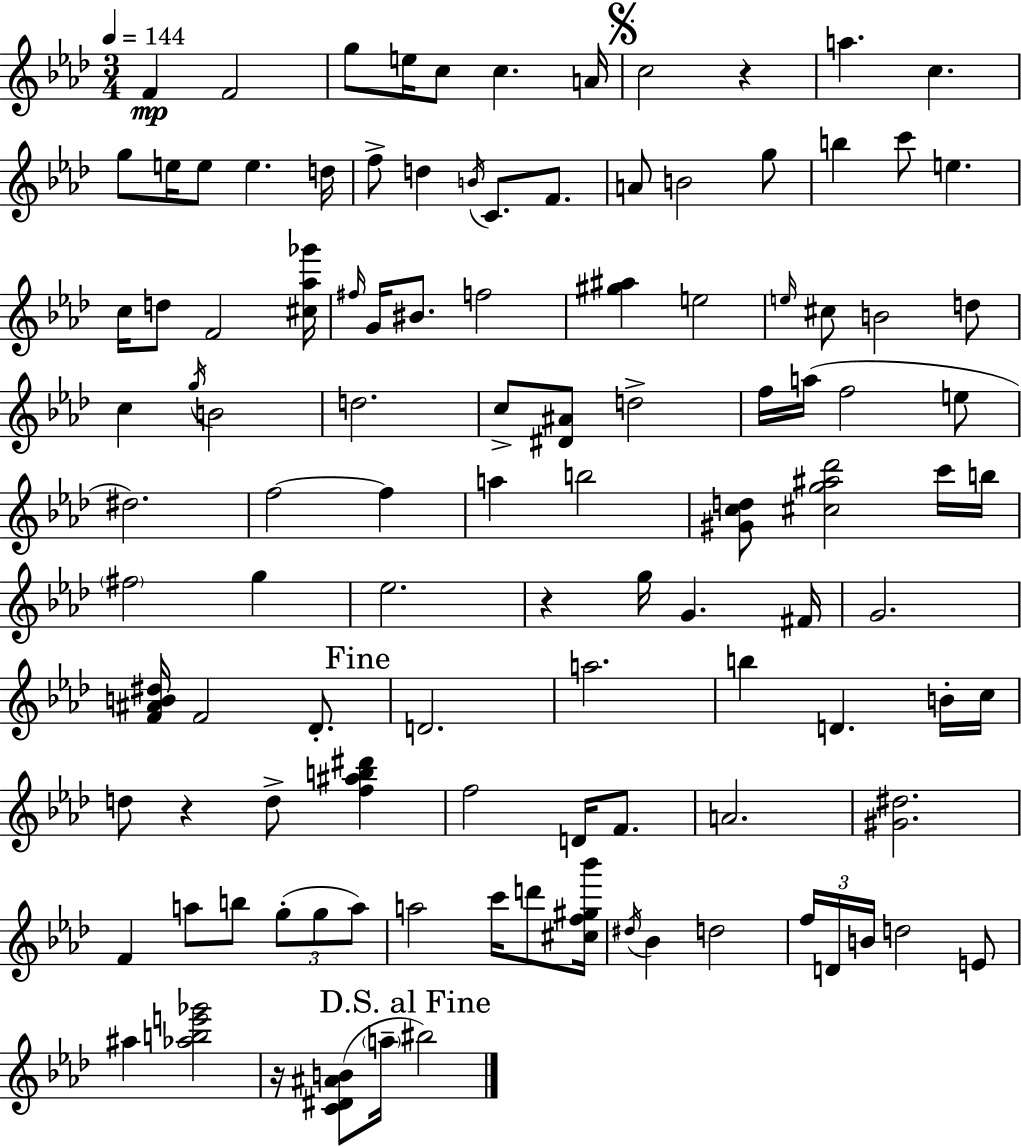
X:1
T:
M:3/4
L:1/8
Q:1/4=144
K:Ab
!mp!F2 F4 | g =e/2 c c3 =A/2 !segno!| c4 z2 | =a3 c3 |
g =e/2 =e =e3 =d/2 | !accent!f =d2 {/=B/2} C3/2 F3/2 | =A =B4 g | =b2 c' =e3 |
c/2 =d F4 [^ca_g']/2 | {^f/2} G/2 ^B3/2 =f4 | [^g^a]2 =e4 | {=e/2} ^c =B4 =d |
c2 {/g/2} =B4 | =d6 | !accent!c [^D^A] !accent!=d4 | f/2 (=a/2 f4 =e |
^d6) | f4- f2 | =a2 =b4 | [^Gc=d] [^c=g^a_d']4 =c'/2 =b/2 |
^f4 g2 | e6 | z2 g/2 G3 ^F/2 | G6 |
[F^A=B^d]/2 F4 ._D3/2 "^Fine"| =D6 | =a6 | =b2 =D3 .=B/2 c/2 |
=d z2 !accent!=d [f^a=b^d']2 | f4 =D/2 F3/2 | =A6 | [^G^d]6 |
F2 =a =b (3(.g g =a) | =a4 c'/2 =d' [^cf^gb']/2 | {/^d/2} B2 =d4 | (3f/2 =D/2 =B/2 =d4 =E |
^a2 [_a=b=e'_g']4 | z/2 ([C^D^A=B] !tenuto!=a/2 ^b4) "^D.S. al Fine"|]